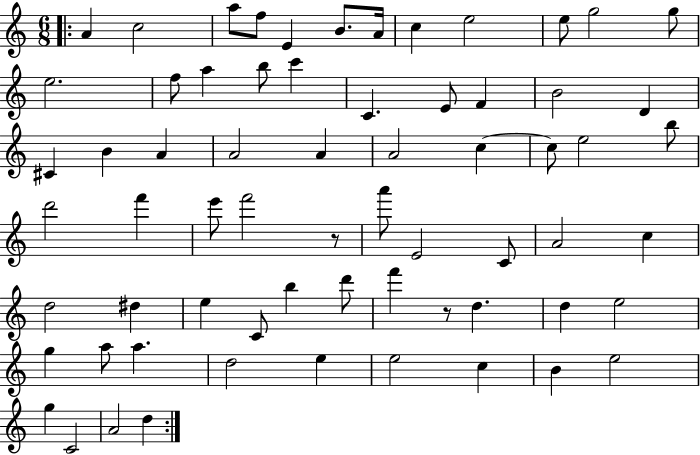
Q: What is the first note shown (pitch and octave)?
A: A4